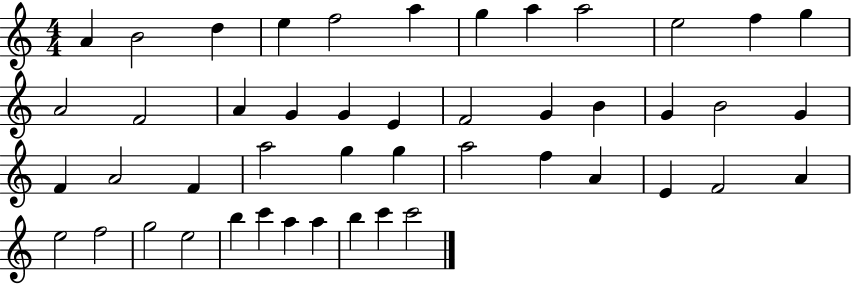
{
  \clef treble
  \numericTimeSignature
  \time 4/4
  \key c \major
  a'4 b'2 d''4 | e''4 f''2 a''4 | g''4 a''4 a''2 | e''2 f''4 g''4 | \break a'2 f'2 | a'4 g'4 g'4 e'4 | f'2 g'4 b'4 | g'4 b'2 g'4 | \break f'4 a'2 f'4 | a''2 g''4 g''4 | a''2 f''4 a'4 | e'4 f'2 a'4 | \break e''2 f''2 | g''2 e''2 | b''4 c'''4 a''4 a''4 | b''4 c'''4 c'''2 | \break \bar "|."
}